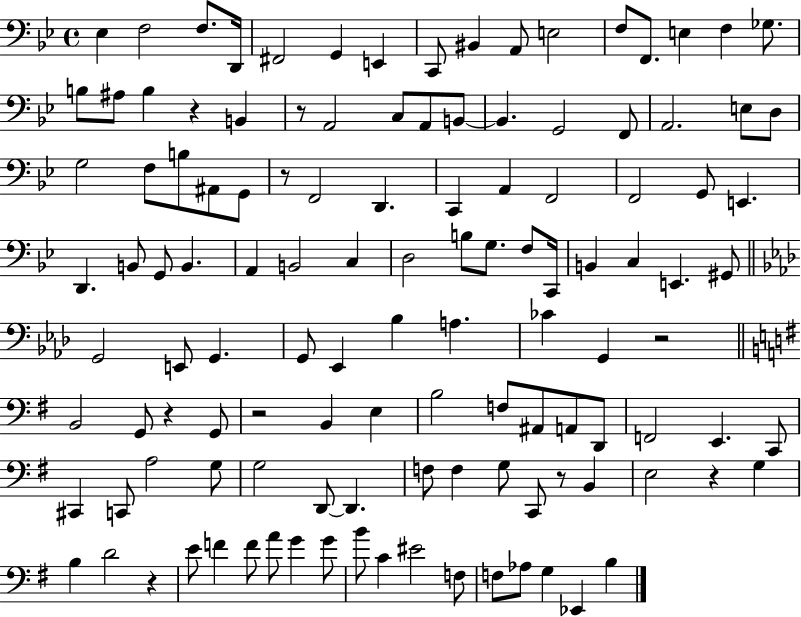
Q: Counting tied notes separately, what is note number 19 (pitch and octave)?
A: B3